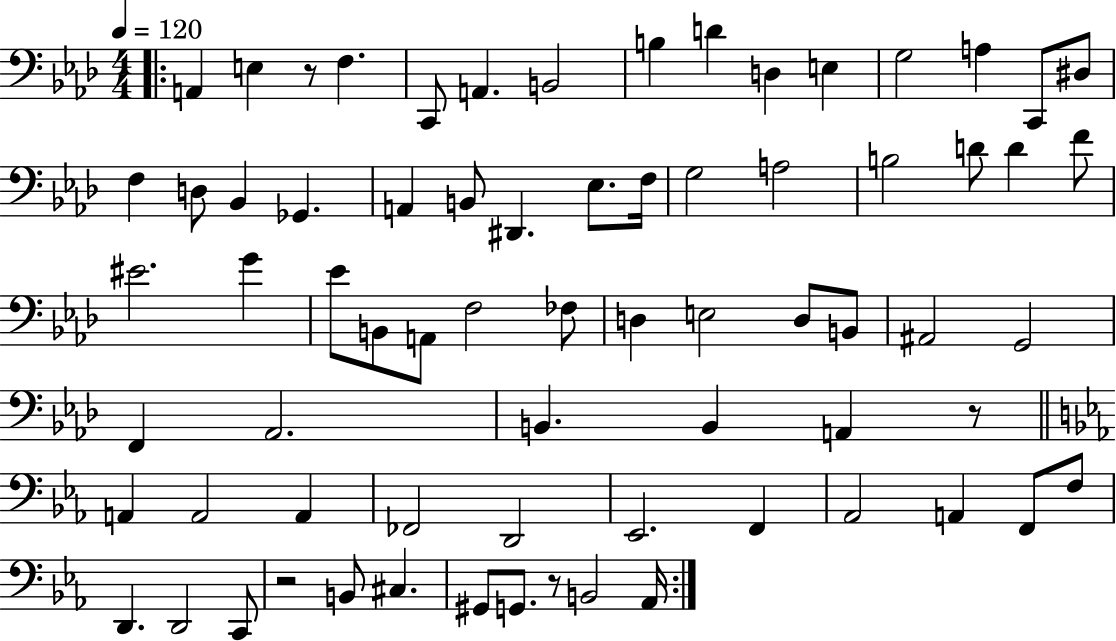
A2/q E3/q R/e F3/q. C2/e A2/q. B2/h B3/q D4/q D3/q E3/q G3/h A3/q C2/e D#3/e F3/q D3/e Bb2/q Gb2/q. A2/q B2/e D#2/q. Eb3/e. F3/s G3/h A3/h B3/h D4/e D4/q F4/e E#4/h. G4/q Eb4/e B2/e A2/e F3/h Fb3/e D3/q E3/h D3/e B2/e A#2/h G2/h F2/q Ab2/h. B2/q. B2/q A2/q R/e A2/q A2/h A2/q Fb2/h D2/h Eb2/h. F2/q Ab2/h A2/q F2/e F3/e D2/q. D2/h C2/e R/h B2/e C#3/q. G#2/e G2/e. R/e B2/h Ab2/s